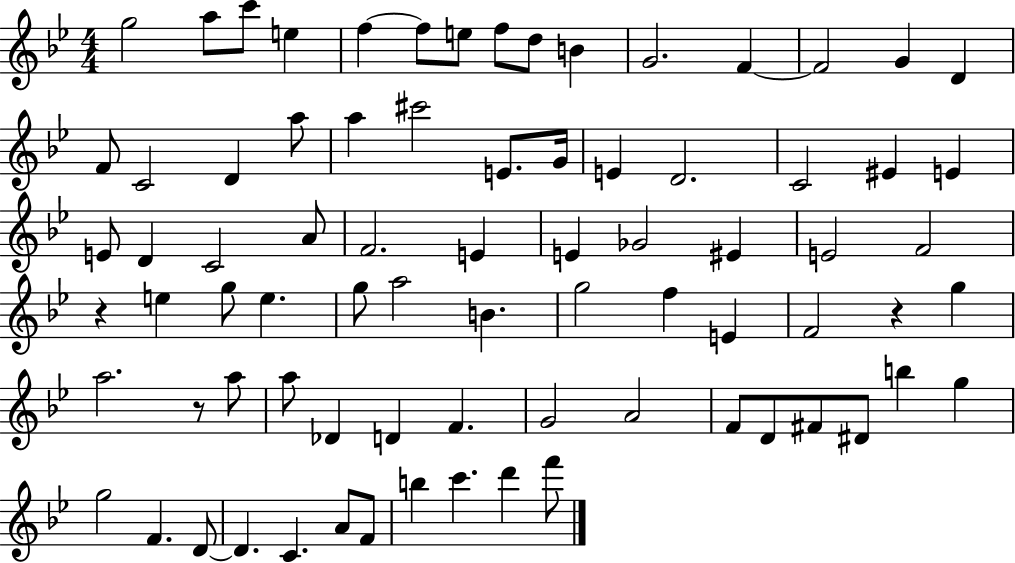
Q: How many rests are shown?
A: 3